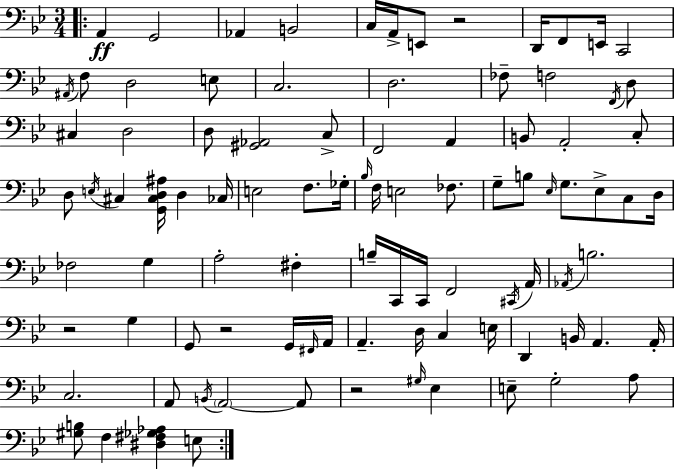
A2/q G2/h Ab2/q B2/h C3/s A2/s E2/e R/h D2/s F2/e E2/s C2/h {A#2/s} F3/e D3/h E3/e C3/h. D3/h. Fb3/e F3/h {F2/s} D3/e C#3/q D3/h D3/e [G#2,Ab2]/h C3/e F2/h A2/q B2/e A2/h C3/e D3/e {E3/s} C#3/q [G2,C#3,D3,A#3]/s D3/q Cb3/s E3/h F3/e. Gb3/s {Bb3/s} F3/s E3/h Fb3/e. G3/e B3/e {Eb3/s} G3/e. Eb3/e C3/e D3/s Fb3/h G3/q A3/h F#3/q B3/s C2/s C2/s F2/h {C#2/s} A2/s {Ab2/s} B3/h. R/h G3/q G2/e R/h G2/s {F#2/s} A2/s A2/q. D3/s C3/q E3/s D2/q B2/s A2/q. A2/s C3/h. A2/e {B2/s} A2/h A2/e R/h {G#3/s} Eb3/q E3/e G3/h A3/e [G#3,B3]/e F3/q [D#3,F#3,Gb3,Ab3]/q E3/e